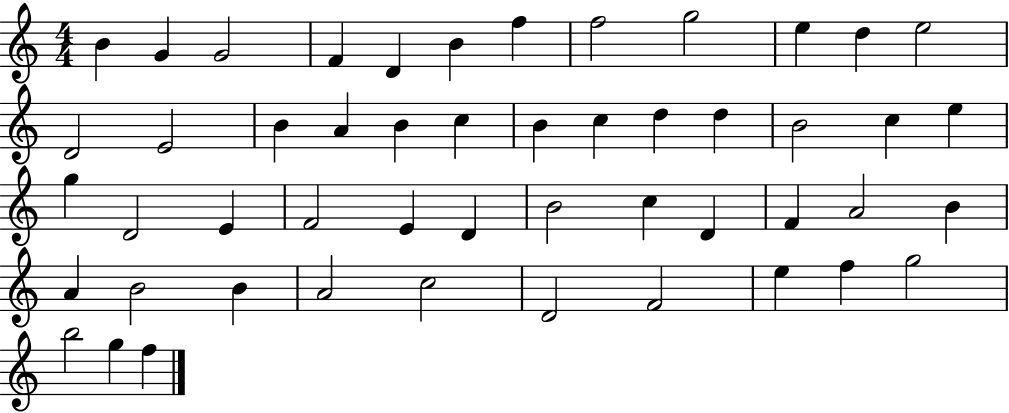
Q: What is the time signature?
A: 4/4